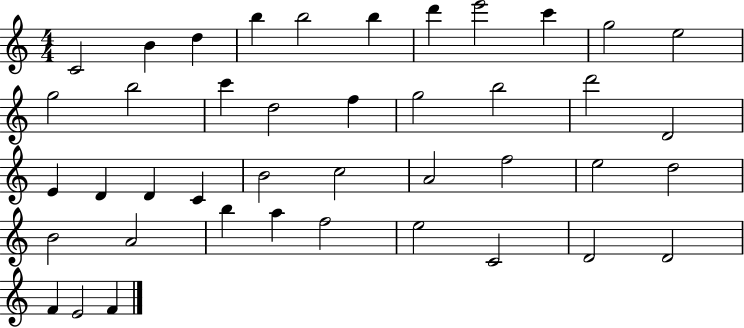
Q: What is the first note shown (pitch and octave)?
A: C4